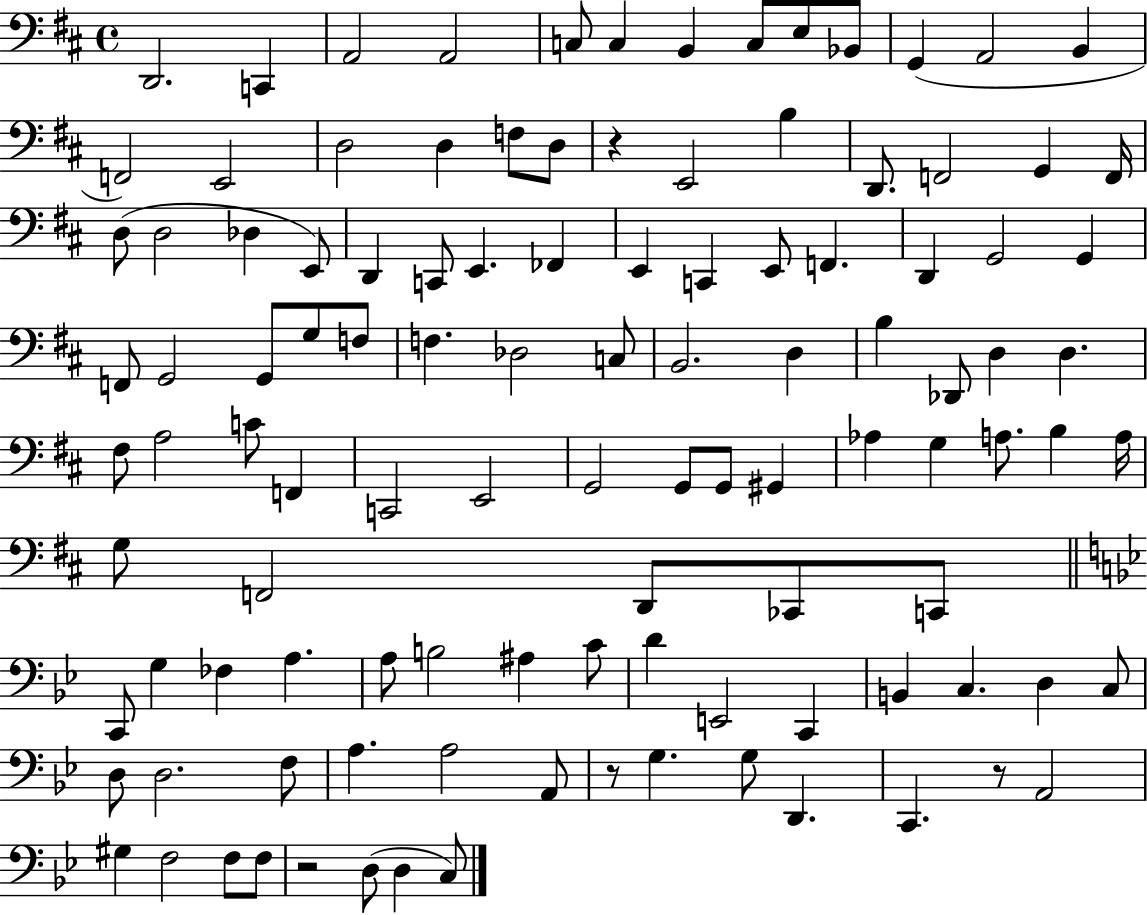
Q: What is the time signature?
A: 4/4